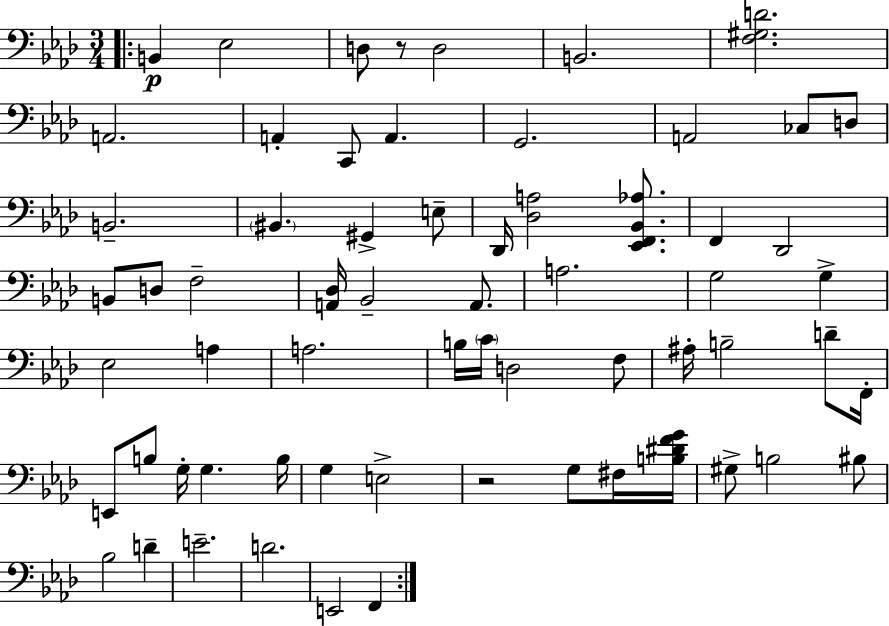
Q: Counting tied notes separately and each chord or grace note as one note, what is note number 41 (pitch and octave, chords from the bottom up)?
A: B3